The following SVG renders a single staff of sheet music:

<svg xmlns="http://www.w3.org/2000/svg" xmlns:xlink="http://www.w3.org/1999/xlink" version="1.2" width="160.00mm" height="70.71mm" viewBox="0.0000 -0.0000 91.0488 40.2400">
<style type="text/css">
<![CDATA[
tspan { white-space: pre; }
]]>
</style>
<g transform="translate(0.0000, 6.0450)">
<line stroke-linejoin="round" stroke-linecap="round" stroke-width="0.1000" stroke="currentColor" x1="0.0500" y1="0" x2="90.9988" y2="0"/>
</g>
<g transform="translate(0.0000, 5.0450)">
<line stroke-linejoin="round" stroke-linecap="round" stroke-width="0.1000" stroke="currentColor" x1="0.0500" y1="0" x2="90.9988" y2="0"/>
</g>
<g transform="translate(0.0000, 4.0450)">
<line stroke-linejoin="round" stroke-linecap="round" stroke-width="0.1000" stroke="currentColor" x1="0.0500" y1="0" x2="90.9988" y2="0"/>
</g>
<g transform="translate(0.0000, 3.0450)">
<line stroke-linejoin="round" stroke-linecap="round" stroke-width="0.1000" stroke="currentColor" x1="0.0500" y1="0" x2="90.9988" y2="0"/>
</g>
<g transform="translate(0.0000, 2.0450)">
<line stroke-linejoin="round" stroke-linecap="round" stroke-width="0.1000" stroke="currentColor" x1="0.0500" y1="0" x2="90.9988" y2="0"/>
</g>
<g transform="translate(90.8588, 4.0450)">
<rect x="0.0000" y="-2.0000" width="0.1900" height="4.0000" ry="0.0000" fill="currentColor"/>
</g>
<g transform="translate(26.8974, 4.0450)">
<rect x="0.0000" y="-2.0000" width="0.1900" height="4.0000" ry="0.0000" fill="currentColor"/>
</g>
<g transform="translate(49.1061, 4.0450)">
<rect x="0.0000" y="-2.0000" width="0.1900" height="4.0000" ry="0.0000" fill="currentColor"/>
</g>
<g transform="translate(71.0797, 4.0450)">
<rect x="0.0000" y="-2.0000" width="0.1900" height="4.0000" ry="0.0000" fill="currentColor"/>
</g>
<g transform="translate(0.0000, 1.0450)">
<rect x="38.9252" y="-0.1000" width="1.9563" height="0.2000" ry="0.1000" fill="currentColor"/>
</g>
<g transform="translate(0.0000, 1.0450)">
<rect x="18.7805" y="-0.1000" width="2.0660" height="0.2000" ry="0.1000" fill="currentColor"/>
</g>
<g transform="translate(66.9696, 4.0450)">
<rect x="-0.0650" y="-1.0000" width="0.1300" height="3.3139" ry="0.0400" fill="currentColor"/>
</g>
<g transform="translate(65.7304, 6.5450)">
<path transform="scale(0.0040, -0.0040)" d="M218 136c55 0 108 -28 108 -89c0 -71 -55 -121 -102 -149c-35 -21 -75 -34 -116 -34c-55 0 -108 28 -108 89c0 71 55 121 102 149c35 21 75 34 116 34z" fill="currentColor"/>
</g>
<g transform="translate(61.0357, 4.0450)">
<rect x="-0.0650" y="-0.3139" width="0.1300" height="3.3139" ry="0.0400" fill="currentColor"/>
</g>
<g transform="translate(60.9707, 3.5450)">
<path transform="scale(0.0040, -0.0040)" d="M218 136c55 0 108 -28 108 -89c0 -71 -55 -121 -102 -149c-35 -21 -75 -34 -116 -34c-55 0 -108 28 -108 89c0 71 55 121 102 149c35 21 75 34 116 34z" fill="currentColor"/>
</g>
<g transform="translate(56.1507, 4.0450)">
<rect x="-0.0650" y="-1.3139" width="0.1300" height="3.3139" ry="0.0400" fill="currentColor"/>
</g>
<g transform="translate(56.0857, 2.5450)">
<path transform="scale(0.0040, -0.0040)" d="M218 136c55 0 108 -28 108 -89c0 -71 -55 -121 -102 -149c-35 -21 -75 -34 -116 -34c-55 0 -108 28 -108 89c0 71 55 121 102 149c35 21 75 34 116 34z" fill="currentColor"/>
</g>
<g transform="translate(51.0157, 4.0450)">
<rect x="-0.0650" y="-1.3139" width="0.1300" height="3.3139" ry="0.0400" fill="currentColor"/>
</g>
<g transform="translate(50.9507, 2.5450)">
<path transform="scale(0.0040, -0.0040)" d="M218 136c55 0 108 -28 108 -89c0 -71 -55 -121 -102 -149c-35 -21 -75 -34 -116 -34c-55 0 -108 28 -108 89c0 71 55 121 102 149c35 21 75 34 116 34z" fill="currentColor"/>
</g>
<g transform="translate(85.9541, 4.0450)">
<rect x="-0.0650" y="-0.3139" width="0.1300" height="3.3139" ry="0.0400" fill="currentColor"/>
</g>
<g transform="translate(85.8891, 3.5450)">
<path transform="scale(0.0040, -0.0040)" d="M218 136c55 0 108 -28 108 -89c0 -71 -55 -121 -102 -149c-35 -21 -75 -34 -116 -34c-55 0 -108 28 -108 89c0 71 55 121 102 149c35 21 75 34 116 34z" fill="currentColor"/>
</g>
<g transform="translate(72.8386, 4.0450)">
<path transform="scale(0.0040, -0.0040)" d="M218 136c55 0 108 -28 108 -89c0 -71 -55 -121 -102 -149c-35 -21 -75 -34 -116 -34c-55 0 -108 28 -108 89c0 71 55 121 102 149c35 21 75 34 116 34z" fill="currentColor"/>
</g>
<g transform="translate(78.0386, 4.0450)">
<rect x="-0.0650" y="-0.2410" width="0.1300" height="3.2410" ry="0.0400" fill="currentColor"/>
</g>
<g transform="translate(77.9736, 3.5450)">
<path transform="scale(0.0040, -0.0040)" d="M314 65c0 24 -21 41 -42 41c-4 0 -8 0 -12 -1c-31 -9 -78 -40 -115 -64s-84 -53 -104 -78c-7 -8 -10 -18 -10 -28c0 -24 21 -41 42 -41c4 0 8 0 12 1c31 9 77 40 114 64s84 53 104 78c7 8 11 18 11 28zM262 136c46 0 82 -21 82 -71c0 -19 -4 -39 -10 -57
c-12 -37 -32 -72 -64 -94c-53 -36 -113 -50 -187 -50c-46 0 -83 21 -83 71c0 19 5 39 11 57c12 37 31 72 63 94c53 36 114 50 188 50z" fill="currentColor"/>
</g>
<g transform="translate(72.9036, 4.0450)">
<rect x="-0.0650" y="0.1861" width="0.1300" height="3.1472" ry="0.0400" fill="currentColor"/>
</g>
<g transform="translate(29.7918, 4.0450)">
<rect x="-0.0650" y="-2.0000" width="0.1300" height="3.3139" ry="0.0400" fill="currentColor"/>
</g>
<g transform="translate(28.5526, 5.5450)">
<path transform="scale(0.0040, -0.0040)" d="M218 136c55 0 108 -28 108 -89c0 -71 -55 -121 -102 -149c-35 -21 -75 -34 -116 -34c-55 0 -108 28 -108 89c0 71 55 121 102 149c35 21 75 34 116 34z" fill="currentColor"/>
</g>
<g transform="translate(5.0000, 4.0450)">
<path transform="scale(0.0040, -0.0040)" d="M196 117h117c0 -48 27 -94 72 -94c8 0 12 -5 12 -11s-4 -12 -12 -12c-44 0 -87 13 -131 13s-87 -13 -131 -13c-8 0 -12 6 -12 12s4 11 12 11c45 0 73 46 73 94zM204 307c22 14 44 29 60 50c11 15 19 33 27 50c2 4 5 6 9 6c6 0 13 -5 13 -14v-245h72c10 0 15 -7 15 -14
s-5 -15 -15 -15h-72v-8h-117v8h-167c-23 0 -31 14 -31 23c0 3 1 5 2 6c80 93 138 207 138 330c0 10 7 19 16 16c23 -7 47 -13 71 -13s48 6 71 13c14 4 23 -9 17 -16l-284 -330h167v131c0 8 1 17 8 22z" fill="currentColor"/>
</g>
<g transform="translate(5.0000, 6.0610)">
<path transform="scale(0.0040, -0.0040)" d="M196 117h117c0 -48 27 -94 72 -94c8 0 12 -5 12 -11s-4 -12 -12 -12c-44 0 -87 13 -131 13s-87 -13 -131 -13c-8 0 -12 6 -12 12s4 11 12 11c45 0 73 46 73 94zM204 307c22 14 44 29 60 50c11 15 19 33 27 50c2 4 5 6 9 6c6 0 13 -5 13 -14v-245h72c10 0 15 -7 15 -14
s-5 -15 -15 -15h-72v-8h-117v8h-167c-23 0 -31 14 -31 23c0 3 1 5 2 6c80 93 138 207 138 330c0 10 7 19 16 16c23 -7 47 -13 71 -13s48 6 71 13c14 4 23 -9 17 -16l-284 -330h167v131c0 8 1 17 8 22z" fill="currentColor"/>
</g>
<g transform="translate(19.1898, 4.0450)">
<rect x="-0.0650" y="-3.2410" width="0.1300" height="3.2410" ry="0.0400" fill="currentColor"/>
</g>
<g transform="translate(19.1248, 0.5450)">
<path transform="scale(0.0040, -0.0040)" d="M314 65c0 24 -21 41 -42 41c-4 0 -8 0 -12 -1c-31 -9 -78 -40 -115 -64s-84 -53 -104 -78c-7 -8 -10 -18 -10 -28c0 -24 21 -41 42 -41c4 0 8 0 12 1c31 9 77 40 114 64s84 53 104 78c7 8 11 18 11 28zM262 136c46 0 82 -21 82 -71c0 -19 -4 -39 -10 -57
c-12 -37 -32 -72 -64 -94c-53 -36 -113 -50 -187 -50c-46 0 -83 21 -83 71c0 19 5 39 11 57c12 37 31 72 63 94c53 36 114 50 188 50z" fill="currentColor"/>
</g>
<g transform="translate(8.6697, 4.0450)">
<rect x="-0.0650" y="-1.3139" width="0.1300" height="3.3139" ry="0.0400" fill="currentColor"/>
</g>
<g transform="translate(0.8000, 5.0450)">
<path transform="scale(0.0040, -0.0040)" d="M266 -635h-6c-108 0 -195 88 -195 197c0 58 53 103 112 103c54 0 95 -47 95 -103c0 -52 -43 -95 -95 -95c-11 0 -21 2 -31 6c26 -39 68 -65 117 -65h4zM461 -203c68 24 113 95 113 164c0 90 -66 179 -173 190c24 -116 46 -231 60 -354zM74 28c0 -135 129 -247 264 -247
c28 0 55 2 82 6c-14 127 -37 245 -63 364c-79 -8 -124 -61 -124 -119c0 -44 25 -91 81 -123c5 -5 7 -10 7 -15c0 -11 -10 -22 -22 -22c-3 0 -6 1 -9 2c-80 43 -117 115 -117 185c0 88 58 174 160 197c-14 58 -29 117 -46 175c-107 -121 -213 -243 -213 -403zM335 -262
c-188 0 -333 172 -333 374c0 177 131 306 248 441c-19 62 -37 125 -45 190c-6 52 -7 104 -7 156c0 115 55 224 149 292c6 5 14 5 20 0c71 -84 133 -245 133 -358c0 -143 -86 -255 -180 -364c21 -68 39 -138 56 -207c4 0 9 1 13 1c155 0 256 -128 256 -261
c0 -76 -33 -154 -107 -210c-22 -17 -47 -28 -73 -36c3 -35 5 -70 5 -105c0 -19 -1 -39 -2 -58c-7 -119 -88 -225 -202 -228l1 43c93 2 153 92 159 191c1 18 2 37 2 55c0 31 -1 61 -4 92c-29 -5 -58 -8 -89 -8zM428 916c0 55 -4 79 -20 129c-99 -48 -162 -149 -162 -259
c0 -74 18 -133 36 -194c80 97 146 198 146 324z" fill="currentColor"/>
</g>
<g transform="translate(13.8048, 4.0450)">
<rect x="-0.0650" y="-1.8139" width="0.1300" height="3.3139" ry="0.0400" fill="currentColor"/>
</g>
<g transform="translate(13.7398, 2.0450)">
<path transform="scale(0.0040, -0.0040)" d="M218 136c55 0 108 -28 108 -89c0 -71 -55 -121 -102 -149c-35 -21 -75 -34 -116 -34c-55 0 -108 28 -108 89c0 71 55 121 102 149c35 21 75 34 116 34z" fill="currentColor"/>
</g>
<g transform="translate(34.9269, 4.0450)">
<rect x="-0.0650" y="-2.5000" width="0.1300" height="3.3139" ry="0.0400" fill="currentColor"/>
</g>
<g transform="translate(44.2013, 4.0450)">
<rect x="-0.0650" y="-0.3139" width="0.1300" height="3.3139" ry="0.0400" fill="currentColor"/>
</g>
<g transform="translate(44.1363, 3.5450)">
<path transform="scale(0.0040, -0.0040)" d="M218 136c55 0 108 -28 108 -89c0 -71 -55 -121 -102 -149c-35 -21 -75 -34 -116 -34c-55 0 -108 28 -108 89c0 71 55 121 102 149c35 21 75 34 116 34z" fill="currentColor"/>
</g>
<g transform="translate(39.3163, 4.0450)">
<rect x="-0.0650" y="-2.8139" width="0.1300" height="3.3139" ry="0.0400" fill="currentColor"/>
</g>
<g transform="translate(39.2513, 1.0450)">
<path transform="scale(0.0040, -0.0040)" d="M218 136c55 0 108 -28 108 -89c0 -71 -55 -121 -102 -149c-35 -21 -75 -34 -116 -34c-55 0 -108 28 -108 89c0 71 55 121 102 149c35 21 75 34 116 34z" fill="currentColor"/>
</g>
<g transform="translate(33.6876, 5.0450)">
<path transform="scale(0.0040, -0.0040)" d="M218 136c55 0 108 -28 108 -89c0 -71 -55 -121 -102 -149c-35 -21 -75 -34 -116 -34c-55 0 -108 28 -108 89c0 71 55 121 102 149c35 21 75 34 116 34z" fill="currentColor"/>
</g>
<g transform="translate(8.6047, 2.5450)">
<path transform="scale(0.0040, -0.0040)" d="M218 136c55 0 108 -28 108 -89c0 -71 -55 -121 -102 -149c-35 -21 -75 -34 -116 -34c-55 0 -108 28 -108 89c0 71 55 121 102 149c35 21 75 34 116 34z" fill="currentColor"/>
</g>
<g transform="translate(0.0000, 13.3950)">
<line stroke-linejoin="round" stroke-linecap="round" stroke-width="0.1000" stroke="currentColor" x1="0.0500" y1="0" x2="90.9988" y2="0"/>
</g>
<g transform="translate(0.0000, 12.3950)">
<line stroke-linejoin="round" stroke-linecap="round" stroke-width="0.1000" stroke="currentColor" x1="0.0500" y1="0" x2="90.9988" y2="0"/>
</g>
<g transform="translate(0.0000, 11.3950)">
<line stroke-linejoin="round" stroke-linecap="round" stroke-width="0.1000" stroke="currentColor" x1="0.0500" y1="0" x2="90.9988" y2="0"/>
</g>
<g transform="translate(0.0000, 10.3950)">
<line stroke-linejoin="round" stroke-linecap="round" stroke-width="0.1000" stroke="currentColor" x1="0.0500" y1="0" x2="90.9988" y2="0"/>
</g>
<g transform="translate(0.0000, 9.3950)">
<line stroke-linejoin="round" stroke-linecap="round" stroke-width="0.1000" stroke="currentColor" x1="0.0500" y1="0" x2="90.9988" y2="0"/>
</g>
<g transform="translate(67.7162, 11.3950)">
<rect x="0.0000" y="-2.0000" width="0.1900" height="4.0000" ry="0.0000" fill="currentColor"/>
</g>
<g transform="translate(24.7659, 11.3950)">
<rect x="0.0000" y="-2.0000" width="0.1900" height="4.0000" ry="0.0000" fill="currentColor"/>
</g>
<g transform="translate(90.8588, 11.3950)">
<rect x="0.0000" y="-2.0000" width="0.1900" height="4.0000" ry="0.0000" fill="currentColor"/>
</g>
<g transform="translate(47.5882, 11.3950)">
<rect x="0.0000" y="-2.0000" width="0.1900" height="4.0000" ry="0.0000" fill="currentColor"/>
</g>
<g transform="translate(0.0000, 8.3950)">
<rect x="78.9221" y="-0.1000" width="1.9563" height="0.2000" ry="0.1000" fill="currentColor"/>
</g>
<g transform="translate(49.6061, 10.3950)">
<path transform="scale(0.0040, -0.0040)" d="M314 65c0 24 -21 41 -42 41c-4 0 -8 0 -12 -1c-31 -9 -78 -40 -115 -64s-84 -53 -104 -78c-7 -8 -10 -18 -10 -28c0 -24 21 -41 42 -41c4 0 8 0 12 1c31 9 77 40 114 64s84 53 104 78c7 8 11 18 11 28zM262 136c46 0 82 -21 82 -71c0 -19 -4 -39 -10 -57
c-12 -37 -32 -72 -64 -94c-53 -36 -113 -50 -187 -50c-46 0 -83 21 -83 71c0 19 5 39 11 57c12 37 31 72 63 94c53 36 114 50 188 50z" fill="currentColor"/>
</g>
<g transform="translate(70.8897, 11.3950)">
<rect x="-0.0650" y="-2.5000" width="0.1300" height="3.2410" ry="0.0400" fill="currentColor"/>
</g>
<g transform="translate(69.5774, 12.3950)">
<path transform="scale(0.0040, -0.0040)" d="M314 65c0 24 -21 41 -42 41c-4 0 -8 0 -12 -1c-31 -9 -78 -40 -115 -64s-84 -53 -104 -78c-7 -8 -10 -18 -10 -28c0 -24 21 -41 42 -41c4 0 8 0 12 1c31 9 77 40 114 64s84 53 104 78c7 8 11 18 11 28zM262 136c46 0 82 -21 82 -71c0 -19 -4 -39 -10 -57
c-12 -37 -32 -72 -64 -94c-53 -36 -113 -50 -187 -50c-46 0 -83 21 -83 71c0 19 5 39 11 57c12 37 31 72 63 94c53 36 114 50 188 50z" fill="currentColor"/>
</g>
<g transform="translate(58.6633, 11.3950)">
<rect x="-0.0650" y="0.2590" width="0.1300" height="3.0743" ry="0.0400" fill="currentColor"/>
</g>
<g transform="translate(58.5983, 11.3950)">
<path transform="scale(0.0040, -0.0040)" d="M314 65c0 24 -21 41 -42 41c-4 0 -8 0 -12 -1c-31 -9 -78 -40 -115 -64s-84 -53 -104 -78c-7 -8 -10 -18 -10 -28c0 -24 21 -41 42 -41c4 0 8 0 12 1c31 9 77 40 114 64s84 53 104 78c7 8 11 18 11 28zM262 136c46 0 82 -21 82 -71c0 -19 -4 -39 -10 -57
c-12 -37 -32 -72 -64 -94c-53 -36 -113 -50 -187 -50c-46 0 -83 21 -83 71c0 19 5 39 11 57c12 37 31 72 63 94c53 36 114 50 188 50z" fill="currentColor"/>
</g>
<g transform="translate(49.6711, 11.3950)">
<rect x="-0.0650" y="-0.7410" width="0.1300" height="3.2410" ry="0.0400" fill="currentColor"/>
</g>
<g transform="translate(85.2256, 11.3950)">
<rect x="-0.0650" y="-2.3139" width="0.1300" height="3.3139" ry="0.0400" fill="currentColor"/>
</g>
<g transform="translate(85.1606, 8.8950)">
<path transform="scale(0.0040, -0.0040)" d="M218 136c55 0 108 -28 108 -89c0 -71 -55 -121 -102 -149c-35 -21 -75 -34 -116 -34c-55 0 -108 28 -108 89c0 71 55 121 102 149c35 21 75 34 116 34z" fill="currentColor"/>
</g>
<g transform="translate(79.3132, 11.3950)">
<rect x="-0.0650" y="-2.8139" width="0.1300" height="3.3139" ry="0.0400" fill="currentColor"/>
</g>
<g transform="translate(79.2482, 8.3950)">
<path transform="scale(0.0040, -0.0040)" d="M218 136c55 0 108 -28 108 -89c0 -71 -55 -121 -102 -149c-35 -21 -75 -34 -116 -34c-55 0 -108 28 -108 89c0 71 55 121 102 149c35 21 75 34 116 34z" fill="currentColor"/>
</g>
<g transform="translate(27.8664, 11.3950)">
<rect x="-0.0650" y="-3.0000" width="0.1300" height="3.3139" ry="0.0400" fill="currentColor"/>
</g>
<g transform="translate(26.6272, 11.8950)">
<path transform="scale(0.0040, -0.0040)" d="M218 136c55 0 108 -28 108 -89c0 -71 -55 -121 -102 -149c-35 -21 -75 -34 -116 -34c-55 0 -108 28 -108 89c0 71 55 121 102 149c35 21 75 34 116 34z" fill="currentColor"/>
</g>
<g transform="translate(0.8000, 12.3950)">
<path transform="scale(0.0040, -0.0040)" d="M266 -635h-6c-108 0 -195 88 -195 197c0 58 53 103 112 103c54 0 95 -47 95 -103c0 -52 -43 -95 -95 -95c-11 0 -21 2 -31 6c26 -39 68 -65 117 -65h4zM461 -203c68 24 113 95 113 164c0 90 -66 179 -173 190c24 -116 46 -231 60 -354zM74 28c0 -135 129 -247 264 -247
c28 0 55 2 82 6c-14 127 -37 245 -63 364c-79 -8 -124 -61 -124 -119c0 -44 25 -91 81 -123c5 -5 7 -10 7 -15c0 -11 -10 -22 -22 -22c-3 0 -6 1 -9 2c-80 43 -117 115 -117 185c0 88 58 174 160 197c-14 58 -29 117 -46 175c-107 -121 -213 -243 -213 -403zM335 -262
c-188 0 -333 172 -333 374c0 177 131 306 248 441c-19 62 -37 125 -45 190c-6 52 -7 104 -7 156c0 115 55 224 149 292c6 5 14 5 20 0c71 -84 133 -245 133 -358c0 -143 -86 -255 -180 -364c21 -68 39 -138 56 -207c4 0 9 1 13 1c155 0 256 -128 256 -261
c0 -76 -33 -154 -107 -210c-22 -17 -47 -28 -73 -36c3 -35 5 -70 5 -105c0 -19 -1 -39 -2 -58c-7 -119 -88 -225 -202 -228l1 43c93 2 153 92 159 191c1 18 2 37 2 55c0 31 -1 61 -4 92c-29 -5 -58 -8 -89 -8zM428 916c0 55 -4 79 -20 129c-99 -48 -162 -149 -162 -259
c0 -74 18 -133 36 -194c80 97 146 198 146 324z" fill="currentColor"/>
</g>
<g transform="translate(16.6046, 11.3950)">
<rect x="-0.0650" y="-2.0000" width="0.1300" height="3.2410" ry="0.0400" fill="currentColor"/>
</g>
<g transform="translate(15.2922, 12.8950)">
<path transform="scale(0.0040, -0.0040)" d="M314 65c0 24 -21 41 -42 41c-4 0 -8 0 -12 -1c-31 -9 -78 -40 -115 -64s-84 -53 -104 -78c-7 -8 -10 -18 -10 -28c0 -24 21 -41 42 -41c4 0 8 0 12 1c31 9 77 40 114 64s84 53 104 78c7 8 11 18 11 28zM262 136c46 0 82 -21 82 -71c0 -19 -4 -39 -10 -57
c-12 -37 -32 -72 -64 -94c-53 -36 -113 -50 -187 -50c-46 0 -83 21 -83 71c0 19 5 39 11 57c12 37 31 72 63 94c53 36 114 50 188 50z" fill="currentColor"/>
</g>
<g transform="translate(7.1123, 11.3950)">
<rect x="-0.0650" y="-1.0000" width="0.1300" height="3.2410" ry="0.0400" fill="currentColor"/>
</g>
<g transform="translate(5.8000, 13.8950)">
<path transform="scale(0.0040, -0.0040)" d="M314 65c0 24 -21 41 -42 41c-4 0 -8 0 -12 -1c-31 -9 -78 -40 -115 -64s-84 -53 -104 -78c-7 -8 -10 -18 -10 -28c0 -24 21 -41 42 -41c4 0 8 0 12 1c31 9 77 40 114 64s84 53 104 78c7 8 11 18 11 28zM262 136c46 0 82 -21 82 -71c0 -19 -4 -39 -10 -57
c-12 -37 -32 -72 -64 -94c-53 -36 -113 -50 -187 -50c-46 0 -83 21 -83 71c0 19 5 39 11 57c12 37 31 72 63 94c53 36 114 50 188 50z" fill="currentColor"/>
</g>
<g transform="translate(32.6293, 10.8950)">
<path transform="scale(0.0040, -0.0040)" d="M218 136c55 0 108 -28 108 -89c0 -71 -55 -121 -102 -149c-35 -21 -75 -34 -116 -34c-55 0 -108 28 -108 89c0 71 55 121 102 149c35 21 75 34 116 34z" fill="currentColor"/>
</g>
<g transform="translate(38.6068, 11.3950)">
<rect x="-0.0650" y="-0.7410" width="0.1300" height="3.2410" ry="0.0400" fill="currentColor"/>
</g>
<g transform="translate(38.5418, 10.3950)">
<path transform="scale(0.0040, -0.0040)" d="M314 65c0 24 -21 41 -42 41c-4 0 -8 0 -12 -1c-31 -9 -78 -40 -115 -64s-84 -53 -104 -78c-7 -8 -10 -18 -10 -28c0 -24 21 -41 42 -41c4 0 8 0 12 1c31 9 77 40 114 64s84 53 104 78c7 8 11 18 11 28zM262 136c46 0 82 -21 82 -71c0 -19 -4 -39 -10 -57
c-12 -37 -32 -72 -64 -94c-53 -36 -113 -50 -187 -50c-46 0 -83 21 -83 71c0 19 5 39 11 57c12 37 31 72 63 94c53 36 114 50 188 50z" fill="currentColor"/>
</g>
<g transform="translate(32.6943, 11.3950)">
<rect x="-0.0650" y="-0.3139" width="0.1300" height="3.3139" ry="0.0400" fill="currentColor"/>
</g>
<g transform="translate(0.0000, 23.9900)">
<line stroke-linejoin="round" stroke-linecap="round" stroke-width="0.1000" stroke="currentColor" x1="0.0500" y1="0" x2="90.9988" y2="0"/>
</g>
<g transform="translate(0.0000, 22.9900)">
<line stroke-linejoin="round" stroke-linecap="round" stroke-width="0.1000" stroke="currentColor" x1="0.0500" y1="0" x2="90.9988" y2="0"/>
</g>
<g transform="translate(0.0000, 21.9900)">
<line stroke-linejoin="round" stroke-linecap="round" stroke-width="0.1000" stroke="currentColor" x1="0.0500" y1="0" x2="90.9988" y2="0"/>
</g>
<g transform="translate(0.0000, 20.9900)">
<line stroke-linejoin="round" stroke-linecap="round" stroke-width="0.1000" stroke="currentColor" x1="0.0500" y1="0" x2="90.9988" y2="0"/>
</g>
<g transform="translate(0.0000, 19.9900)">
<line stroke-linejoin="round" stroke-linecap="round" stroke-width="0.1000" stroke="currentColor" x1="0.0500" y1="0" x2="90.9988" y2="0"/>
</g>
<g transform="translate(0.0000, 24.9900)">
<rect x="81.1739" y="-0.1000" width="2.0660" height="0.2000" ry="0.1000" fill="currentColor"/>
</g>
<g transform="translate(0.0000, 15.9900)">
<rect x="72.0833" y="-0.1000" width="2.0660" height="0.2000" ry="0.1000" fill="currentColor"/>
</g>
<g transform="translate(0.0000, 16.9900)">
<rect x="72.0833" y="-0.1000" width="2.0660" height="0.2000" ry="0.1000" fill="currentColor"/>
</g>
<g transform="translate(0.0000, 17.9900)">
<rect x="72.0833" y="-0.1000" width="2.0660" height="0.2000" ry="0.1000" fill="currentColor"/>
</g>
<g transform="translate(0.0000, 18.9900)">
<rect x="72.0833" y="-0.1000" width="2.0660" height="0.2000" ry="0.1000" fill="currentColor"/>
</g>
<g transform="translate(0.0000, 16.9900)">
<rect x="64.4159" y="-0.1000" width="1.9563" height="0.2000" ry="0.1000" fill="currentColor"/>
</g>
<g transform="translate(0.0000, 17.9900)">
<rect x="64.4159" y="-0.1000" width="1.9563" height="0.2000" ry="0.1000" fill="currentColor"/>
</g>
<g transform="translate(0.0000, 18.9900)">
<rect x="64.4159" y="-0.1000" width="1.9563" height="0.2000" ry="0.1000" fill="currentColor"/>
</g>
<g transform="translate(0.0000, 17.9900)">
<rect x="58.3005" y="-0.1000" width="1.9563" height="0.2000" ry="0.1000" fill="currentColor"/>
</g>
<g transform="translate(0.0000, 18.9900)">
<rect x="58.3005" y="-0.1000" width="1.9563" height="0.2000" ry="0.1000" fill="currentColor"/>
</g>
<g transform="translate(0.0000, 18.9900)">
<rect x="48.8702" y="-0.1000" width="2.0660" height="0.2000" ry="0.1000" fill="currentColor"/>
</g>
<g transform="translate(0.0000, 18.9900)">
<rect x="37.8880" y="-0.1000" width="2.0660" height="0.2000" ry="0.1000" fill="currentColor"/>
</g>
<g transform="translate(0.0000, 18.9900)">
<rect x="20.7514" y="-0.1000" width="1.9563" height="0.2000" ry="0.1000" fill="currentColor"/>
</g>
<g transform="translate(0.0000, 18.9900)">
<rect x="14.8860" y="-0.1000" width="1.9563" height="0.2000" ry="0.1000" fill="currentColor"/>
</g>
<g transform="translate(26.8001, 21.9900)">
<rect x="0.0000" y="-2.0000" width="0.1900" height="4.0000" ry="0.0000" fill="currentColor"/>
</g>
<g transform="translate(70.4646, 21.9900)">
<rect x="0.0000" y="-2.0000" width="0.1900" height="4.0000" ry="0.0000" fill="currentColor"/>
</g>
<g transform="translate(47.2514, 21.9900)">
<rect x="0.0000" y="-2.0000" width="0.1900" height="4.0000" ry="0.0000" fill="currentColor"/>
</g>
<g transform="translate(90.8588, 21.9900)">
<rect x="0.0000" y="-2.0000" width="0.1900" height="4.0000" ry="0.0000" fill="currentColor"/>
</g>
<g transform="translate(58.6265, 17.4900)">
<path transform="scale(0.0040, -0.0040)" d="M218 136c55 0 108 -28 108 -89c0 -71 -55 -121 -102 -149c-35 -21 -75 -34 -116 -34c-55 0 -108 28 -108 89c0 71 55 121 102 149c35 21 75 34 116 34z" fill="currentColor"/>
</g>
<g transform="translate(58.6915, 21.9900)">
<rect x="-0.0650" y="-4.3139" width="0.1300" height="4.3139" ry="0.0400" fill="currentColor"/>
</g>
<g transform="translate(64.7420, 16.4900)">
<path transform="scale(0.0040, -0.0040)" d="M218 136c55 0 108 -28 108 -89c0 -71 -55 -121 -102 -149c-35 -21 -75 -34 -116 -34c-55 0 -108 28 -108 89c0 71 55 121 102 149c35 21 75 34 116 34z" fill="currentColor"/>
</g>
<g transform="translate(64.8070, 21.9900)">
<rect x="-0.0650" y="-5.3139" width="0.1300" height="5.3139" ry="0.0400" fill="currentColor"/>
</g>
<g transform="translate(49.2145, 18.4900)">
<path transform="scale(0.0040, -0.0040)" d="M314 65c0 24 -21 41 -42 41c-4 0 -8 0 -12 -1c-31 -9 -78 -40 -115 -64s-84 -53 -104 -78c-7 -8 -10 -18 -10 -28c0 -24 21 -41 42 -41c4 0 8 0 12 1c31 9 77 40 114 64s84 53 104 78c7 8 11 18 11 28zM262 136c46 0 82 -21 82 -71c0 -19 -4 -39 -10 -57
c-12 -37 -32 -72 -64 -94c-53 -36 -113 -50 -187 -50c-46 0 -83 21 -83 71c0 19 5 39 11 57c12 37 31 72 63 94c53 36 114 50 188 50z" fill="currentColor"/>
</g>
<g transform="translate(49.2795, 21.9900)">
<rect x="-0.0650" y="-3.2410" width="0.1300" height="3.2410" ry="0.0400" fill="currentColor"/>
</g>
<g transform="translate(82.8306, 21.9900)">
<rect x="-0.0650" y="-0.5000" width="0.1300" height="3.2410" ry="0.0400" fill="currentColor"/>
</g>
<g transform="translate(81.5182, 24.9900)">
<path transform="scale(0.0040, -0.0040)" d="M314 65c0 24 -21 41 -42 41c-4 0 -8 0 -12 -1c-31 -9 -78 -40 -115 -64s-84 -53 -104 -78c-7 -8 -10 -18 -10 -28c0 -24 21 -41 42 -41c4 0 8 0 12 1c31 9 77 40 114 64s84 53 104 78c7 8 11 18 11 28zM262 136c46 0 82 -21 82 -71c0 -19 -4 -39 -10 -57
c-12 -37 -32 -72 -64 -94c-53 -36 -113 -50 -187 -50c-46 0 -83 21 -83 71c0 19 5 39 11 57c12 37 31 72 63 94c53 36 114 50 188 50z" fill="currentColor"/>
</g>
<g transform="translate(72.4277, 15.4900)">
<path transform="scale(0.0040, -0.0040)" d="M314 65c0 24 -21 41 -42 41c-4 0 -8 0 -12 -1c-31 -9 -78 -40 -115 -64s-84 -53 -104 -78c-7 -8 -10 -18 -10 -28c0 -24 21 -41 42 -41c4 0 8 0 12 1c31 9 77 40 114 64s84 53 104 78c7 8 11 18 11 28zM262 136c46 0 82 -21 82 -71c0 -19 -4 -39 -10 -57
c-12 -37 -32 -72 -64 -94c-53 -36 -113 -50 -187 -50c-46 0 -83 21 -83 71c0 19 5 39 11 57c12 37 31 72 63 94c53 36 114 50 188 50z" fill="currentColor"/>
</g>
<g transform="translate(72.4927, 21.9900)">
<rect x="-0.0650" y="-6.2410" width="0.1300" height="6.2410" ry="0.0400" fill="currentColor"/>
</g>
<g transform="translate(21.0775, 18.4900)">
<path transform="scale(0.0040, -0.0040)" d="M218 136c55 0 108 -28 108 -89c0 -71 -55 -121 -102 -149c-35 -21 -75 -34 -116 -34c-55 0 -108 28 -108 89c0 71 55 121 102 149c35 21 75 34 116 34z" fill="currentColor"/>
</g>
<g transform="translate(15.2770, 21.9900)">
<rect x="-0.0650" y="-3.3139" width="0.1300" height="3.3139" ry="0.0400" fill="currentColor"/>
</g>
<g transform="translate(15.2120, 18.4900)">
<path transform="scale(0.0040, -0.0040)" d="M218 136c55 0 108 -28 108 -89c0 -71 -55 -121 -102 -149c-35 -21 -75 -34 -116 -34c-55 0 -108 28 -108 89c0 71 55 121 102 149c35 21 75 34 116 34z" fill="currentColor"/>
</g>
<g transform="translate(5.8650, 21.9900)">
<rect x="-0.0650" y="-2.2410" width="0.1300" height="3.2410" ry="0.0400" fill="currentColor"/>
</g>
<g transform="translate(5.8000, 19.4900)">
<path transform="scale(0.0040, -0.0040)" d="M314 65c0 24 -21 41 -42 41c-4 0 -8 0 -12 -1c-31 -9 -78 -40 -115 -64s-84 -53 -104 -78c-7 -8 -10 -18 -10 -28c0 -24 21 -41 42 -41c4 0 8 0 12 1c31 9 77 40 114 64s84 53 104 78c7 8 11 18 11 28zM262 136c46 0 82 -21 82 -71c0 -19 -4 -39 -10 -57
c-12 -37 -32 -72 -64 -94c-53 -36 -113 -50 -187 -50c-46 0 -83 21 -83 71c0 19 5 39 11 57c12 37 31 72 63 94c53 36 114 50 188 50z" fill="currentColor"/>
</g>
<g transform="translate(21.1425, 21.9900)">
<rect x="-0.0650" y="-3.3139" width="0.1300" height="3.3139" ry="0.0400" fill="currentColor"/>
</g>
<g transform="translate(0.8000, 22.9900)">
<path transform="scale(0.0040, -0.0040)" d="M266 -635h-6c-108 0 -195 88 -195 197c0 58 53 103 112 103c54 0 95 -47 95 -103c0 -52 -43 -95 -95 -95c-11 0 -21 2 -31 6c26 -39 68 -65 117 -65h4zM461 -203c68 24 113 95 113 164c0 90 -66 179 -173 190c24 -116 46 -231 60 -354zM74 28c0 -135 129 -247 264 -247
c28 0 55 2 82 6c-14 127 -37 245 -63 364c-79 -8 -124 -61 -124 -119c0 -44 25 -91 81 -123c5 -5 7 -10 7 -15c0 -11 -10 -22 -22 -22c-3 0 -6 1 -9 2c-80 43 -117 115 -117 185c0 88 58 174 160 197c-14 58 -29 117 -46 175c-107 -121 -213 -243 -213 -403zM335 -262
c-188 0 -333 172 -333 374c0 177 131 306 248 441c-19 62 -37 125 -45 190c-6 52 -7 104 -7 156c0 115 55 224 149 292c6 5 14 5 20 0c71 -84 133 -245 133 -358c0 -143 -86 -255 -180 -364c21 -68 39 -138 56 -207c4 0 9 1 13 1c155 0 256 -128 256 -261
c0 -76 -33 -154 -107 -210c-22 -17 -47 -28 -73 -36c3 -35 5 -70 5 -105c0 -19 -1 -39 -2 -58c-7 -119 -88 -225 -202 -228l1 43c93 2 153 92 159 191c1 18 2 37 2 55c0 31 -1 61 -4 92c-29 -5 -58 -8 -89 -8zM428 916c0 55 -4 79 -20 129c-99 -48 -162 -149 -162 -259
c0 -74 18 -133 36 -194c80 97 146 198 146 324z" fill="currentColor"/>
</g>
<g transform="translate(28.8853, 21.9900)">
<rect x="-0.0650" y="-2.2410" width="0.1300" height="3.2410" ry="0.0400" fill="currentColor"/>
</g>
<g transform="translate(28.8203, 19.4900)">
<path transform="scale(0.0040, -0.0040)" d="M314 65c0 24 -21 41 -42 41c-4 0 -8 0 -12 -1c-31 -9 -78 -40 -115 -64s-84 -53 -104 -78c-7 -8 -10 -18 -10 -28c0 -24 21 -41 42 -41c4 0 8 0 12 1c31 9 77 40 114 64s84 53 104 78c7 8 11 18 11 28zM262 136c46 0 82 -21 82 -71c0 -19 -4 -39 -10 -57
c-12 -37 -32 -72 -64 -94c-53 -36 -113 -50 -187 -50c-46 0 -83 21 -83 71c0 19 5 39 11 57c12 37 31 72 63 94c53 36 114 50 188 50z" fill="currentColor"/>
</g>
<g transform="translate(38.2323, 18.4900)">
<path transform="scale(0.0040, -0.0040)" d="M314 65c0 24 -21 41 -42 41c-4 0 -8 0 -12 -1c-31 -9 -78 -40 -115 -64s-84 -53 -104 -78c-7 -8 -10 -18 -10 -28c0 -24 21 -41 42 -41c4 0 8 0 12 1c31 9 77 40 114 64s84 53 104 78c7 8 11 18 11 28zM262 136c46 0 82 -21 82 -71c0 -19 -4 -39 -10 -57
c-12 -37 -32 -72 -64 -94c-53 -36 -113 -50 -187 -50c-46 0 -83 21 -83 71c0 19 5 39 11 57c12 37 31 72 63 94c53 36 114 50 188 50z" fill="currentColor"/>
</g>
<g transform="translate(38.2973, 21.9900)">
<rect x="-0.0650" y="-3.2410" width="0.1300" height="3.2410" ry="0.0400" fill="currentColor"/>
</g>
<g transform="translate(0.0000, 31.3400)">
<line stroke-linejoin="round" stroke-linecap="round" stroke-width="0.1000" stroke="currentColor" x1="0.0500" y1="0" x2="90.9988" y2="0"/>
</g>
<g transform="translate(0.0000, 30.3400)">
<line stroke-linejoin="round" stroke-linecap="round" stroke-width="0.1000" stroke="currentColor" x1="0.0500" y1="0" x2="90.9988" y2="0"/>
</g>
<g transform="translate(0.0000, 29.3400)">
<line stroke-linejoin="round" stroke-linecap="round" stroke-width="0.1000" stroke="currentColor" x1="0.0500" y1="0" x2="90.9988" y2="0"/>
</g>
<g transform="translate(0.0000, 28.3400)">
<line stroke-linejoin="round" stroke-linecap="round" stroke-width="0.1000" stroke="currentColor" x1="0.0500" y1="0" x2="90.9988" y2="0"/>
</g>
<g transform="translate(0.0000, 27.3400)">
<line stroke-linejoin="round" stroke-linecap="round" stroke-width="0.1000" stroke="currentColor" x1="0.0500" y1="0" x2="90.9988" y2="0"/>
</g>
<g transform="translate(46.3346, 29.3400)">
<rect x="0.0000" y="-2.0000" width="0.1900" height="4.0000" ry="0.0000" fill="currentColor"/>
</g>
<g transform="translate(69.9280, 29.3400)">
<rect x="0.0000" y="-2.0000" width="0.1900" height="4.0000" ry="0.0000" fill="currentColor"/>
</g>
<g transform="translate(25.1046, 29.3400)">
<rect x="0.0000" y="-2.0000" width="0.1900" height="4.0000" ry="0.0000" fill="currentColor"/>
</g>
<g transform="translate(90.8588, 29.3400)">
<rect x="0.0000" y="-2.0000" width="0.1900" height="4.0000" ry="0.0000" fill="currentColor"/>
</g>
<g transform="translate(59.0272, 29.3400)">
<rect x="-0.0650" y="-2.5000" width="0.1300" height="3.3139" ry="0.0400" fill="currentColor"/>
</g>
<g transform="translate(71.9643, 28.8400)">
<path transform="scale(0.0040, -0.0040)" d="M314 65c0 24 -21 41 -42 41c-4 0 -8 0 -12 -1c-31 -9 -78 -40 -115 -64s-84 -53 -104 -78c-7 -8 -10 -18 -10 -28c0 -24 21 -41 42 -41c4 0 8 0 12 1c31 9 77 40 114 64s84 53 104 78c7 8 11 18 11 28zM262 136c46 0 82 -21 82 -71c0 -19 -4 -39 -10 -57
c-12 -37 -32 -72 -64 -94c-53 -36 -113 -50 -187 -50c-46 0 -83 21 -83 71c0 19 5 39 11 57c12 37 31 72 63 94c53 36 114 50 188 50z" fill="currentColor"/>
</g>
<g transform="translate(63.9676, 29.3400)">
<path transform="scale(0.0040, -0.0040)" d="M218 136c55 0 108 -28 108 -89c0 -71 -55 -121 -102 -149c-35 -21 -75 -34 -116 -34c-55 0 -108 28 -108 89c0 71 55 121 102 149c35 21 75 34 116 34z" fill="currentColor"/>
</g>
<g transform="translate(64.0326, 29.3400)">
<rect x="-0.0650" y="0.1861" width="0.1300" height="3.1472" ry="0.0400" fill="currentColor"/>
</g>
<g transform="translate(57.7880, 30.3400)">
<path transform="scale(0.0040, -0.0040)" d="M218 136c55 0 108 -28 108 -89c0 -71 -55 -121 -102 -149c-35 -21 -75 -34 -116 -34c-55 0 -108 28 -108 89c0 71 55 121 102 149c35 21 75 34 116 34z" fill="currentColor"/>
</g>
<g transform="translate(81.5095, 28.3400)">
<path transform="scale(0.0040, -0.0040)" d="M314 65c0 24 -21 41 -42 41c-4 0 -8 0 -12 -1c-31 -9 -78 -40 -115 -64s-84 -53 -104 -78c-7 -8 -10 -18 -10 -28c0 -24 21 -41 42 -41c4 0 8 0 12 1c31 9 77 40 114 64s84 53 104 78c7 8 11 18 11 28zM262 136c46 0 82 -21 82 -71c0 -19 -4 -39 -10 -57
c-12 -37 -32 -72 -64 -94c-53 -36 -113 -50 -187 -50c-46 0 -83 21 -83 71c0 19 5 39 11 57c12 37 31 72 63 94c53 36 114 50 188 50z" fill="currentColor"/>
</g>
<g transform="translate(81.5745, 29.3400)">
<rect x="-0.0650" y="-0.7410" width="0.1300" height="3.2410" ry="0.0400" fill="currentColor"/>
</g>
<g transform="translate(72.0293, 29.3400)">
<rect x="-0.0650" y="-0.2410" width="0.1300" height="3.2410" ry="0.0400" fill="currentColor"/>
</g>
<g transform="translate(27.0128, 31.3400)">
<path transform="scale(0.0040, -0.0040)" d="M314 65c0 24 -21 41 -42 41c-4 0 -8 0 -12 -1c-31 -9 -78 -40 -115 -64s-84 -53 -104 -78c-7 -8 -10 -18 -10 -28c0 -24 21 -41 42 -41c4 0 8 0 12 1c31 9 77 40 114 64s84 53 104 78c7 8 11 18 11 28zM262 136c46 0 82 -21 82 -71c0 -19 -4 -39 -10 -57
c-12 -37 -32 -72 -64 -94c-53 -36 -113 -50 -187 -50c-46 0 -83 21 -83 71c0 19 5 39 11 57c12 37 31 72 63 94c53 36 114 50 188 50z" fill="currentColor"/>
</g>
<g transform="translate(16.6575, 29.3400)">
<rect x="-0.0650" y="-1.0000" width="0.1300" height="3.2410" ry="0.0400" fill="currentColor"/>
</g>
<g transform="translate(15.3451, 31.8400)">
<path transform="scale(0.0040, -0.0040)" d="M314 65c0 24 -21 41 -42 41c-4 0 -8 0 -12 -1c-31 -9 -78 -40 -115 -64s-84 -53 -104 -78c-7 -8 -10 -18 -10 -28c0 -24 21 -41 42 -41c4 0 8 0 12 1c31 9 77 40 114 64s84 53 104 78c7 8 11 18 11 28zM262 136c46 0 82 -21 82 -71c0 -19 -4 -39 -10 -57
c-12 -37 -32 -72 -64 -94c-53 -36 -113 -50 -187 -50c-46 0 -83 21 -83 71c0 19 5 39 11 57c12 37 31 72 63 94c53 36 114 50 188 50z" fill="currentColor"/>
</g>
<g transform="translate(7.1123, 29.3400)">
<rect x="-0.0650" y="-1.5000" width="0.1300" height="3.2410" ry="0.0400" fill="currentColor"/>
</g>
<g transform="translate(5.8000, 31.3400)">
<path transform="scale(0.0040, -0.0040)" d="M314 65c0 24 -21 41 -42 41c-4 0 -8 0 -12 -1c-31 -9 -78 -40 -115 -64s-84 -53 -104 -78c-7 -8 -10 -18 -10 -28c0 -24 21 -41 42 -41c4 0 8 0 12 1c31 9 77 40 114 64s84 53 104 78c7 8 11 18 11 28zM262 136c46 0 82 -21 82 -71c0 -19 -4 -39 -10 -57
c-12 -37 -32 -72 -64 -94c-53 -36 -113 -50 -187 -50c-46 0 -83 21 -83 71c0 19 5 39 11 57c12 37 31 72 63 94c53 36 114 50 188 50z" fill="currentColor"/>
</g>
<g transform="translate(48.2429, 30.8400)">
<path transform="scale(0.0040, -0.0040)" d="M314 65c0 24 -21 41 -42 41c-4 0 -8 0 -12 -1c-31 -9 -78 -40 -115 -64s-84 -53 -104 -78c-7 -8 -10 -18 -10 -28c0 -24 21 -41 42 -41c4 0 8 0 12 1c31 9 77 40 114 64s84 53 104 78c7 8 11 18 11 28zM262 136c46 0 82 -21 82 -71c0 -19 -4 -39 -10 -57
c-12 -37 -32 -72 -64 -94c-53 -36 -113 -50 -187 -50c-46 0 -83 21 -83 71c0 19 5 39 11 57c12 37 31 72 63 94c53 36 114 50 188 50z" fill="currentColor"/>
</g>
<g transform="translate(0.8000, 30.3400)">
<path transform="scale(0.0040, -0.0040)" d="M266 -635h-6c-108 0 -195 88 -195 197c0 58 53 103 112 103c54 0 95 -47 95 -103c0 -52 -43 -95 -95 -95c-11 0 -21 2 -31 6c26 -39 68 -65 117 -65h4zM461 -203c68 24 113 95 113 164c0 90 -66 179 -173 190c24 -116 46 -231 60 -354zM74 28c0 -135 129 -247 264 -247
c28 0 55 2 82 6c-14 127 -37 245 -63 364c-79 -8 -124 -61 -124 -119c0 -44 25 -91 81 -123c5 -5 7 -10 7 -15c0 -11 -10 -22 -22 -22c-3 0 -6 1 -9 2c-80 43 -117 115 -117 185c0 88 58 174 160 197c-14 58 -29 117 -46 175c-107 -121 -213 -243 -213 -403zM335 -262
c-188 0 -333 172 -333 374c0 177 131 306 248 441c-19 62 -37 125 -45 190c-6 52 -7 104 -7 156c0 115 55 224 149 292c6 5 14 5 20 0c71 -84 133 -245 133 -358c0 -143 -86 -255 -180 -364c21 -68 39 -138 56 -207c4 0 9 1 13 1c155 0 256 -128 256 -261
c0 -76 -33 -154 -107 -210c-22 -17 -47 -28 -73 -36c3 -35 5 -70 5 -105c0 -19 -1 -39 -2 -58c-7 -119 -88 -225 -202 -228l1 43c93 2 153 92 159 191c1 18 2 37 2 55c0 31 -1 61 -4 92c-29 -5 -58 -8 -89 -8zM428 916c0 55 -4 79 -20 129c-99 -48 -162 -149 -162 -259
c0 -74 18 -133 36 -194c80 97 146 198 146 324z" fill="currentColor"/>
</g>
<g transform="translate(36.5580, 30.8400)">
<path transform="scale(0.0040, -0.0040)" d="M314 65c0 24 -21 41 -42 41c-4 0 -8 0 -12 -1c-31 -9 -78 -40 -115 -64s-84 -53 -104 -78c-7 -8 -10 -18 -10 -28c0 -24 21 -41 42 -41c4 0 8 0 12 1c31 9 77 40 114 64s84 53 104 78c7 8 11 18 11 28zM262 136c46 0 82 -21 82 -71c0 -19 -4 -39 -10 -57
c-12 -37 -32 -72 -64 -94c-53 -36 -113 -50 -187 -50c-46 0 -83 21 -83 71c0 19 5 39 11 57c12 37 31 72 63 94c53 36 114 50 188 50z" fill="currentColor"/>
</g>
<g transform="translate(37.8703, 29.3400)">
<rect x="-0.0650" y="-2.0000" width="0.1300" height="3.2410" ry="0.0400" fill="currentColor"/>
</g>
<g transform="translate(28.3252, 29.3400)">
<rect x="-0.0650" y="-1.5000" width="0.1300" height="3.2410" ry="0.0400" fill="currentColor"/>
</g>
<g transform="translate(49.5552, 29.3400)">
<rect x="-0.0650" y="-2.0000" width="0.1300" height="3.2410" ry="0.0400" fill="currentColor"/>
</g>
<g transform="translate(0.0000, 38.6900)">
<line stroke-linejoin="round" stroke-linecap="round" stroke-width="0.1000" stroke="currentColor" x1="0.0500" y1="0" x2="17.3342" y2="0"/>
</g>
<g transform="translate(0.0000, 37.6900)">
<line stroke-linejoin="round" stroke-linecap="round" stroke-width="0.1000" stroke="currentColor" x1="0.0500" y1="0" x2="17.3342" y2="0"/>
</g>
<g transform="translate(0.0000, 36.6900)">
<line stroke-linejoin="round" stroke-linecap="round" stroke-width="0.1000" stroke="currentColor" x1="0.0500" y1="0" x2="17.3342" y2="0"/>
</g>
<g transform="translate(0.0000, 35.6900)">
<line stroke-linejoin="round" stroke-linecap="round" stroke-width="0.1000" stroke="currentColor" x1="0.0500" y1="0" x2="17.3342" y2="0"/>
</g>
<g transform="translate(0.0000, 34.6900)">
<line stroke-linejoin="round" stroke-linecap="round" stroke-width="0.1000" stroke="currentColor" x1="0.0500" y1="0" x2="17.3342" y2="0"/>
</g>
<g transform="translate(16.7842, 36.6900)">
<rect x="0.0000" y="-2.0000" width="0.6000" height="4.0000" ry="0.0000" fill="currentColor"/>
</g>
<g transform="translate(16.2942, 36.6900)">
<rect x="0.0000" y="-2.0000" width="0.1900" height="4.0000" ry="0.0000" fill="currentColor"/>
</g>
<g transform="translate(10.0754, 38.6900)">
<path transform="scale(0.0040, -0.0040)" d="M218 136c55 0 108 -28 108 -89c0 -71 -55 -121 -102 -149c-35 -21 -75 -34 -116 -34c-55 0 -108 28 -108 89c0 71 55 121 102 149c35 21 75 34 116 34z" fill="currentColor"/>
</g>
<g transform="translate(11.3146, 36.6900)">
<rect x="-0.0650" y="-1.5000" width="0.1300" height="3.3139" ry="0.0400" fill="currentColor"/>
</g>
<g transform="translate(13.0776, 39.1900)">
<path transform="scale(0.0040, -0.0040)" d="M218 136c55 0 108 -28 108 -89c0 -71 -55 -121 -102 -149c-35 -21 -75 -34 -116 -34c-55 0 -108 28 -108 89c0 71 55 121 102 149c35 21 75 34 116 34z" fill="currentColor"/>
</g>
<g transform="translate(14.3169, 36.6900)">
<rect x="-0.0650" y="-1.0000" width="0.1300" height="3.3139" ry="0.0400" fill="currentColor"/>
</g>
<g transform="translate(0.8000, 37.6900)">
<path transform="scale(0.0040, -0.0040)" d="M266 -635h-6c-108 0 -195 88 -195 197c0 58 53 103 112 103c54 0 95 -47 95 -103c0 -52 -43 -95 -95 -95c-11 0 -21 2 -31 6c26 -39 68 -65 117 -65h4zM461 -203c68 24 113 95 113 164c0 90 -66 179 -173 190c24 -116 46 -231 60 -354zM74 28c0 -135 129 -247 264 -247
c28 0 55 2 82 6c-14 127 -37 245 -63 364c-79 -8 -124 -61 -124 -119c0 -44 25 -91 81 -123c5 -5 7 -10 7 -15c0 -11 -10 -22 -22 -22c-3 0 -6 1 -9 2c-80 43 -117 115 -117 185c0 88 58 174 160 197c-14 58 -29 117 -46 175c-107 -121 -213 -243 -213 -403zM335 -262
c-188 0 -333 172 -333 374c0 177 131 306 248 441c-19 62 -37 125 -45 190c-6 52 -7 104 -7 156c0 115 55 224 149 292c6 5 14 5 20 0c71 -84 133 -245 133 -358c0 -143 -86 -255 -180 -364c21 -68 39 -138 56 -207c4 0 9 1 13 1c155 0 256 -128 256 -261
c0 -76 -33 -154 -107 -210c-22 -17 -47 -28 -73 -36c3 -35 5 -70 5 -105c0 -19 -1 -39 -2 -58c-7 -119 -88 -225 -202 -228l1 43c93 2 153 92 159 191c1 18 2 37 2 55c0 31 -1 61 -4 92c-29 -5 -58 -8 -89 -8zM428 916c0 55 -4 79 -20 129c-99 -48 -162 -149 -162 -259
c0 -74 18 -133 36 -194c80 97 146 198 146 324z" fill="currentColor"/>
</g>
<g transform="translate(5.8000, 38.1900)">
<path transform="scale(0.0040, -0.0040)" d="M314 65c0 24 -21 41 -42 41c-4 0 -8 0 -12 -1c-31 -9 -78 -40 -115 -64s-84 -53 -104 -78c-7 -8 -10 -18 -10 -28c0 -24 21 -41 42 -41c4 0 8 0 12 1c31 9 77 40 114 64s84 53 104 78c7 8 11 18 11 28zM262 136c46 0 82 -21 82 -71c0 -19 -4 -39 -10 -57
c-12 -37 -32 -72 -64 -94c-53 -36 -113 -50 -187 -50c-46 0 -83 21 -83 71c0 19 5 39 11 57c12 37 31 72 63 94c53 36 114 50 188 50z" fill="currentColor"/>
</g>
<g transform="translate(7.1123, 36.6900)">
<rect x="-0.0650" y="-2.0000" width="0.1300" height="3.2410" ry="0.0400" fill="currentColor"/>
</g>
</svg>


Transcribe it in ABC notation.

X:1
T:
M:4/4
L:1/8
K:C
e2 f2 b4 | F2 G2 a2 c2 | e2 e2 c2 D2 | B2 c4 c2 |
D4 F4 | A2 c2 d4 | d4 B4 | G4 a2 g2 |
g4 b2 b2 | g4 b4 | b4 d'2 f'2 | a'4 C4 |
E4 D4 | E4 F4 | F4 G2 B2 | c4 d4 |
F4 E2 D2 |]